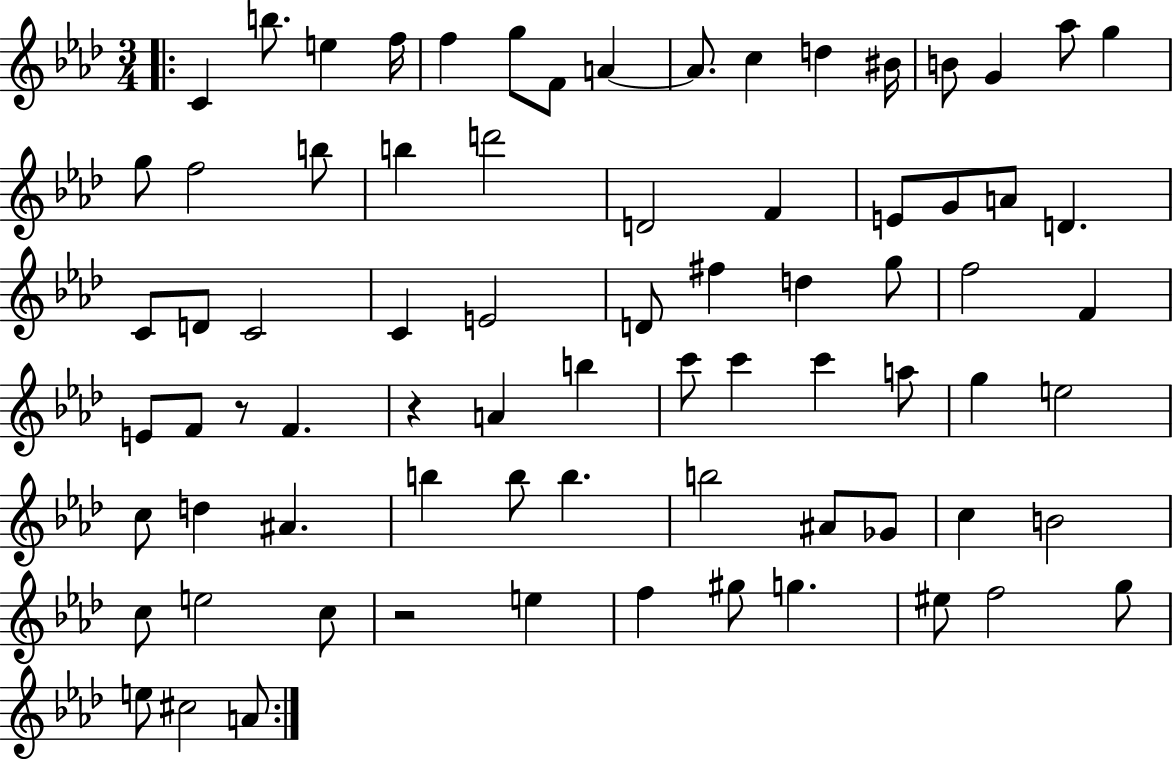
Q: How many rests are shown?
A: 3